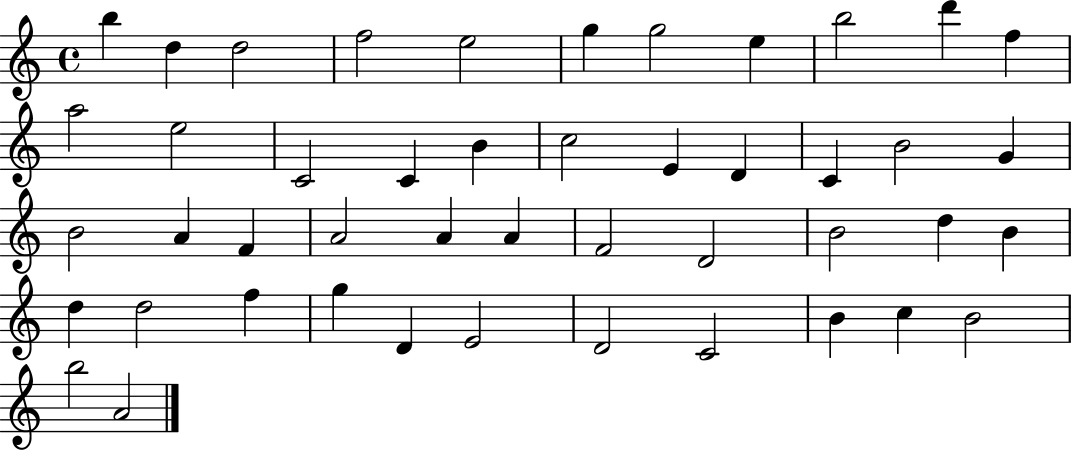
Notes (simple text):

B5/q D5/q D5/h F5/h E5/h G5/q G5/h E5/q B5/h D6/q F5/q A5/h E5/h C4/h C4/q B4/q C5/h E4/q D4/q C4/q B4/h G4/q B4/h A4/q F4/q A4/h A4/q A4/q F4/h D4/h B4/h D5/q B4/q D5/q D5/h F5/q G5/q D4/q E4/h D4/h C4/h B4/q C5/q B4/h B5/h A4/h